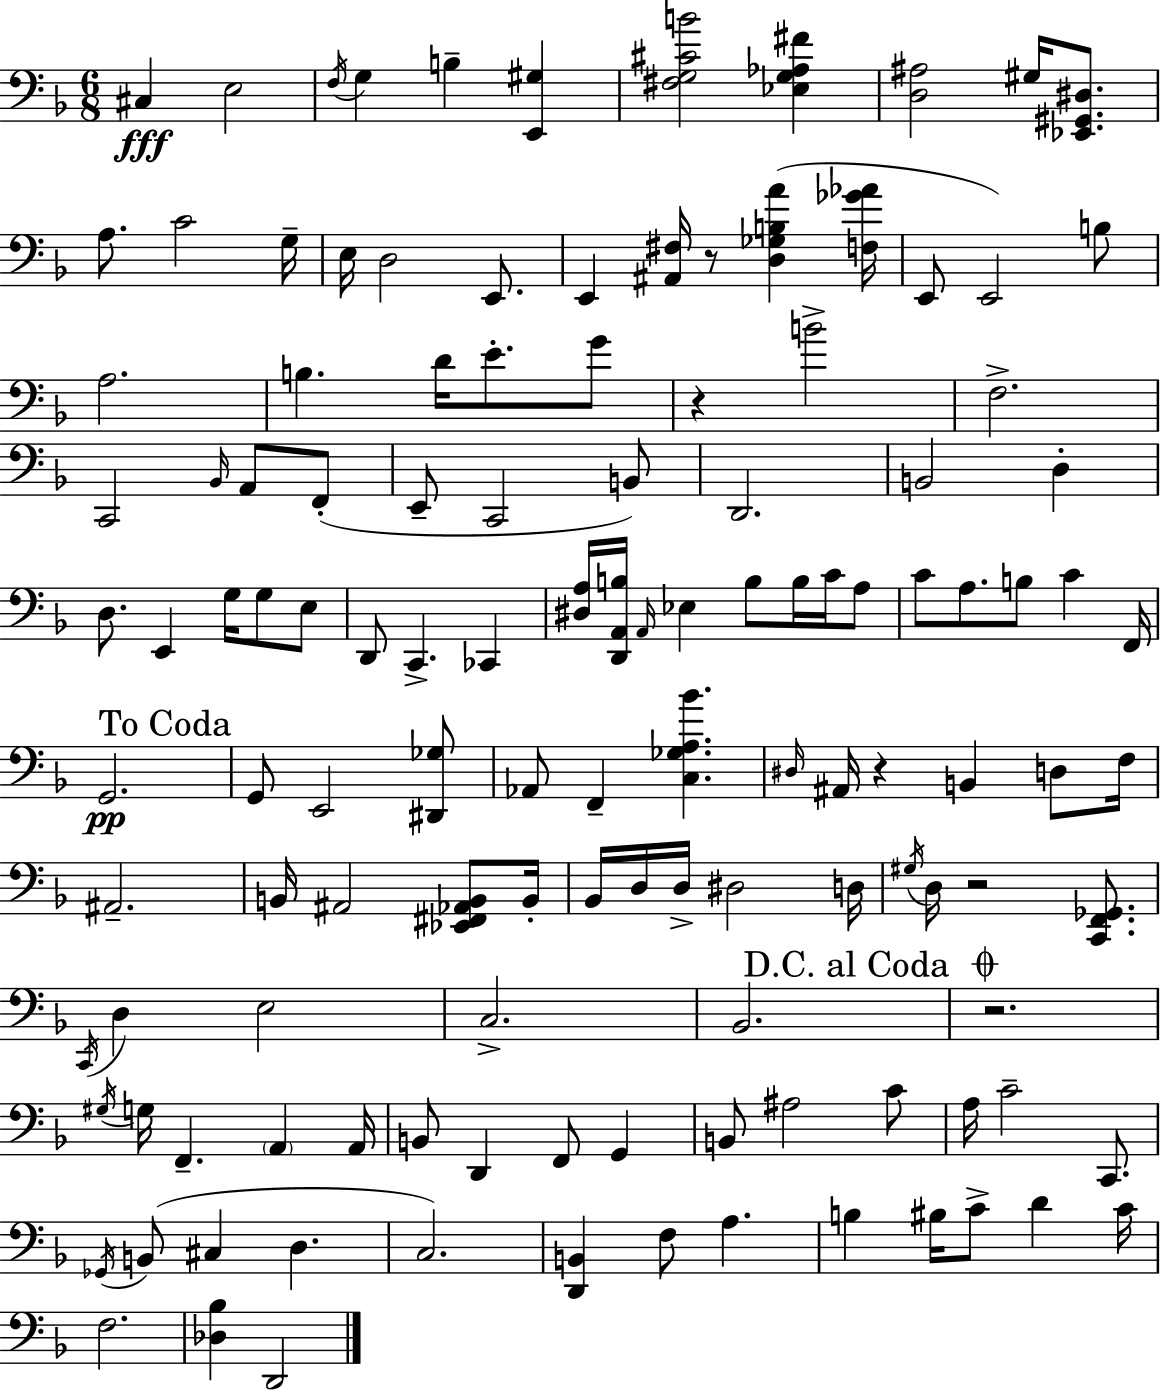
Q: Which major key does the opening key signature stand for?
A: F major